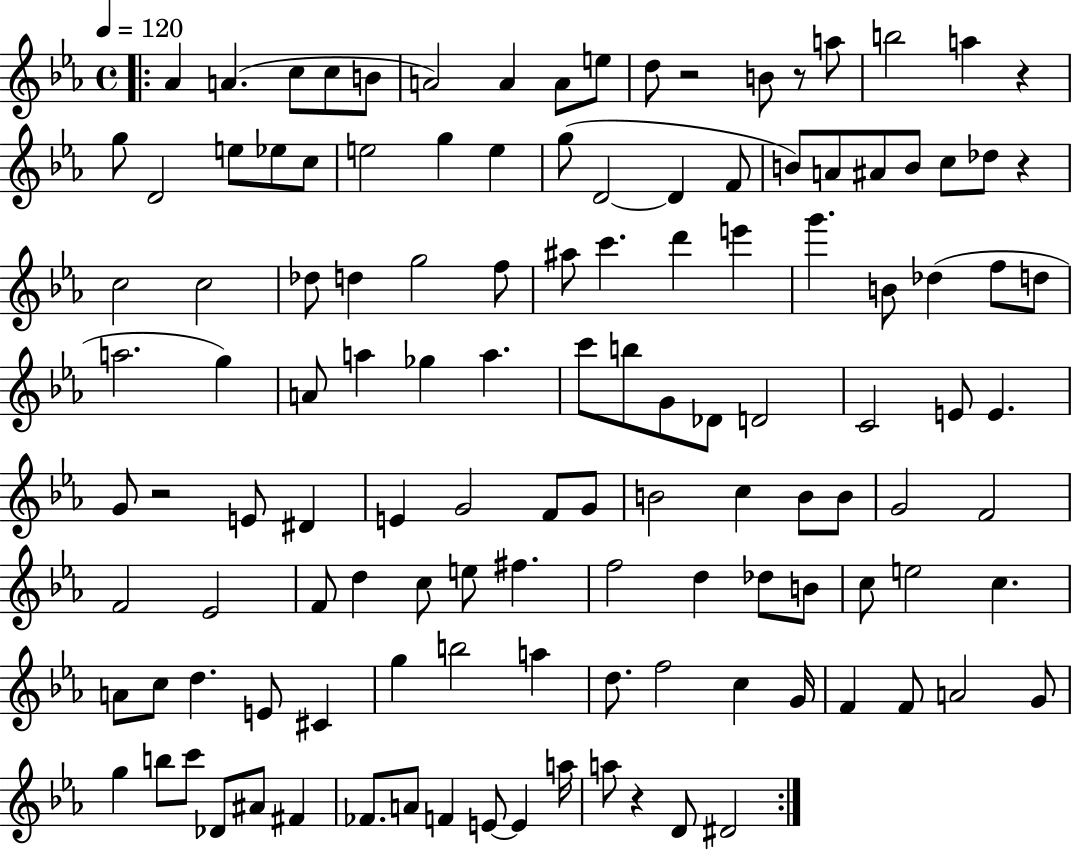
{
  \clef treble
  \time 4/4
  \defaultTimeSignature
  \key ees \major
  \tempo 4 = 120
  \repeat volta 2 { \bar ".|:" aes'4 a'4.( c''8 c''8 b'8 | a'2) a'4 a'8 e''8 | d''8 r2 b'8 r8 a''8 | b''2 a''4 r4 | \break g''8 d'2 e''8 ees''8 c''8 | e''2 g''4 e''4 | g''8( d'2~ d'4 f'8 | b'8) a'8 ais'8 b'8 c''8 des''8 r4 | \break c''2 c''2 | des''8 d''4 g''2 f''8 | ais''8 c'''4. d'''4 e'''4 | g'''4. b'8 des''4( f''8 d''8 | \break a''2. g''4) | a'8 a''4 ges''4 a''4. | c'''8 b''8 g'8 des'8 d'2 | c'2 e'8 e'4. | \break g'8 r2 e'8 dis'4 | e'4 g'2 f'8 g'8 | b'2 c''4 b'8 b'8 | g'2 f'2 | \break f'2 ees'2 | f'8 d''4 c''8 e''8 fis''4. | f''2 d''4 des''8 b'8 | c''8 e''2 c''4. | \break a'8 c''8 d''4. e'8 cis'4 | g''4 b''2 a''4 | d''8. f''2 c''4 g'16 | f'4 f'8 a'2 g'8 | \break g''4 b''8 c'''8 des'8 ais'8 fis'4 | fes'8. a'8 f'4 e'8~ e'4 a''16 | a''8 r4 d'8 dis'2 | }
}